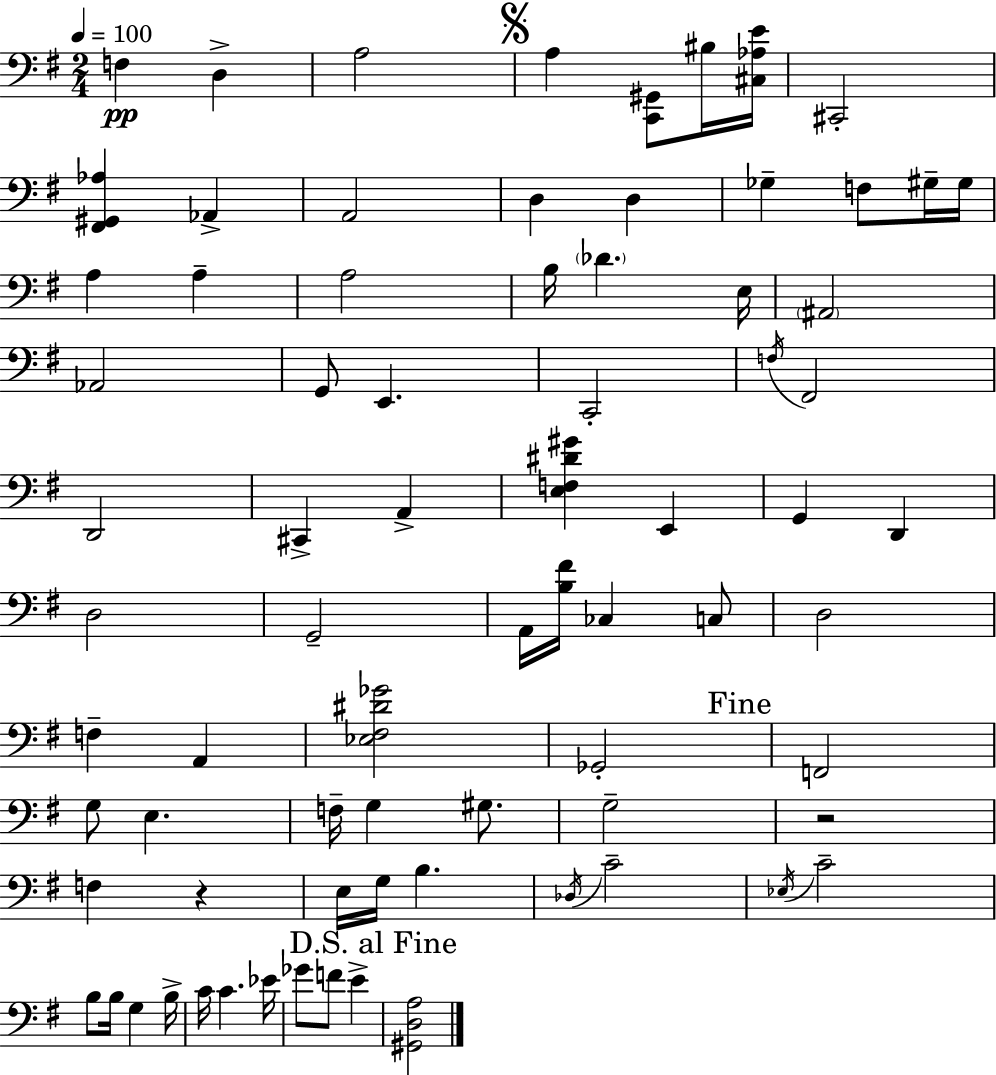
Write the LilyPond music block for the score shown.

{
  \clef bass
  \numericTimeSignature
  \time 2/4
  \key e \minor
  \tempo 4 = 100
  f4\pp d4-> | a2 | \mark \markup { \musicglyph "scripts.segno" } a4 <c, gis,>8 bis16 <cis aes e'>16 | cis,2-. | \break <fis, gis, aes>4 aes,4-> | a,2 | d4 d4 | ges4-- f8 gis16-- gis16 | \break a4 a4-- | a2 | b16 \parenthesize des'4. e16 | \parenthesize ais,2 | \break aes,2 | g,8 e,4. | c,2-. | \acciaccatura { f16 } fis,2 | \break d,2 | cis,4-> a,4-> | <e f dis' gis'>4 e,4 | g,4 d,4 | \break d2 | g,2-- | a,16 <b fis'>16 ces4 c8 | d2 | \break f4-- a,4 | <ees fis dis' ges'>2 | ges,2-. | \once \override Score.RehearsalMark.break-visibility = #begin-of-line-invisible \once \override Score.RehearsalMark.self-alignment-X = #RIGHT \mark "Fine" f,2 | \break g8 e4. | f16-- g4 gis8. | g2-- | r2 | \break f4 r4 | e16 g16 b4. | \acciaccatura { des16 } c'2-- | \acciaccatura { ees16 } c'2-- | \break b8 b16 g4 b16-> | c'16 c'4. ees'16 | ges'8 f'8 e'4-> | <gis, d a>2 | \break \once \override Score.RehearsalMark.break-visibility = #begin-of-line-invisible \once \override Score.RehearsalMark.self-alignment-X = #RIGHT \mark "D.S. al Fine" \bar "|."
}